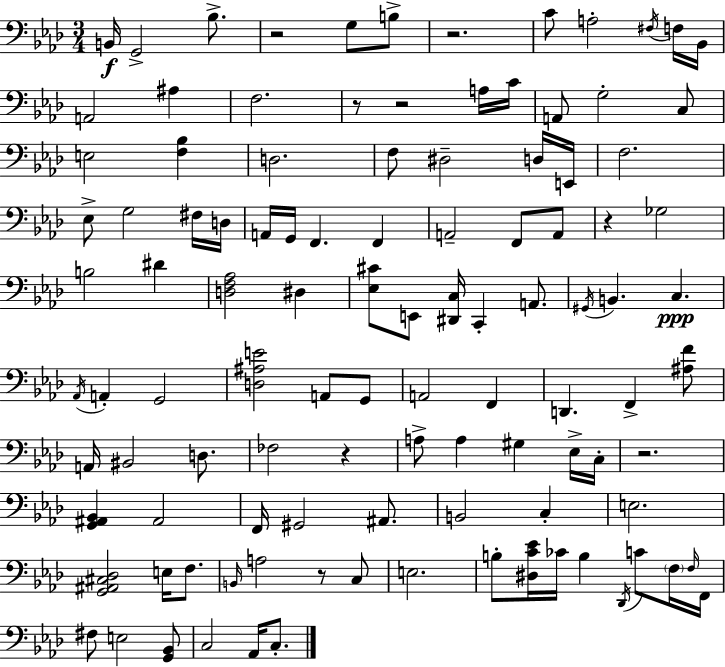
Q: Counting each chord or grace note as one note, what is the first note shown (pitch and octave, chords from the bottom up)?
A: B2